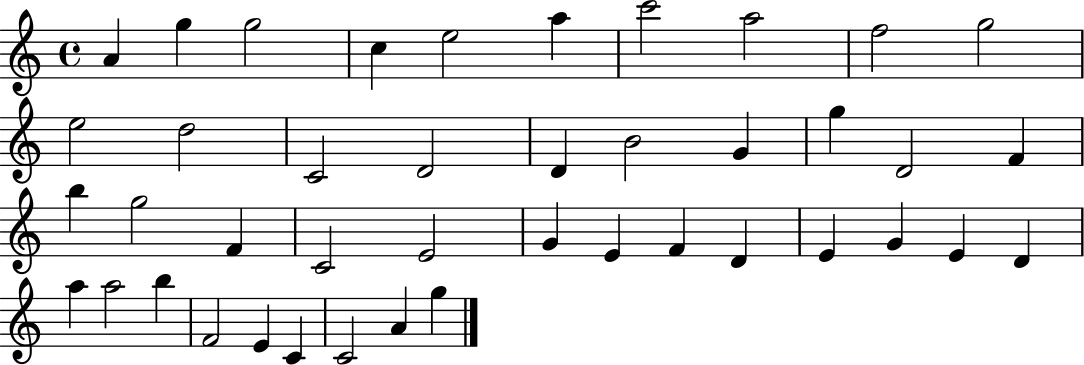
{
  \clef treble
  \time 4/4
  \defaultTimeSignature
  \key c \major
  a'4 g''4 g''2 | c''4 e''2 a''4 | c'''2 a''2 | f''2 g''2 | \break e''2 d''2 | c'2 d'2 | d'4 b'2 g'4 | g''4 d'2 f'4 | \break b''4 g''2 f'4 | c'2 e'2 | g'4 e'4 f'4 d'4 | e'4 g'4 e'4 d'4 | \break a''4 a''2 b''4 | f'2 e'4 c'4 | c'2 a'4 g''4 | \bar "|."
}